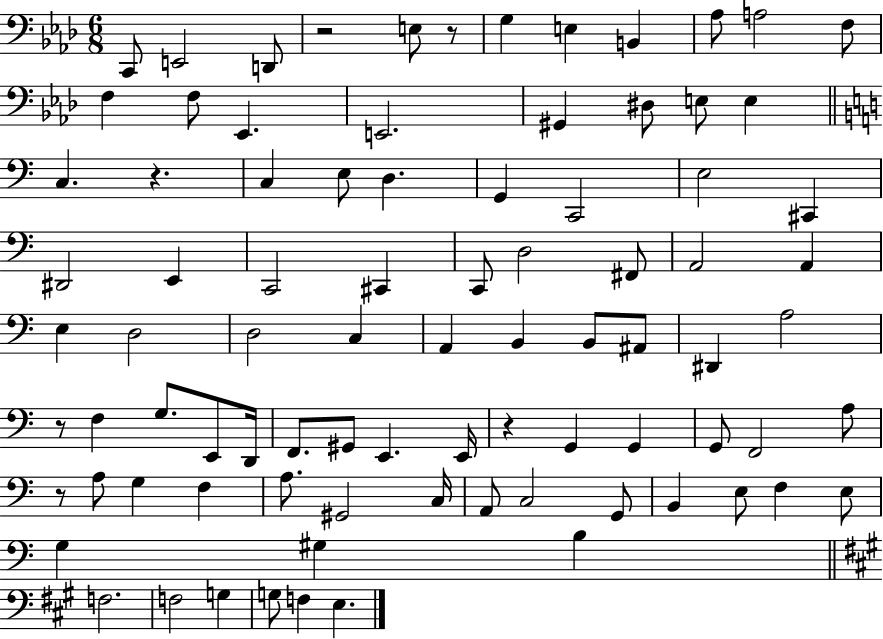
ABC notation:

X:1
T:
M:6/8
L:1/8
K:Ab clef=bass
C,, =E,,4 =D,, | z4 =E, z | G,2 =E,2 =B,,2 | A, =A,4 F, |
F,2 F, E,,3 | =E,,6 | ^G,,2 ^D, =E, =E,2 ||
K:Am clef=bass
C,3 z3 | C,2 E, D,3 | G,,2 C,,4 | E,4 ^C,,2 |
^D,,4 E,,2 | C,,4 ^C,,2 | C,, D,4 ^F,, | A,,4 A,,2 |
E,2 D,4 | D,4 C,2 | A,,2 B,,2 B,, ^A,, | ^D,,2 A,4 |
z F,2 G,3/2 E,, D,,/2 | F,,3/2 ^G,, E,,3 E,,/2 | z2 G,,2 G,,2 | G,, F,,4 A, |
z A, G,2 F,2 | A,3/2 ^G,,4 C,/2 | A,, C,4 G,, | B,,2 E, F,2 E, |
G,2 ^G,2 B,2 ||
K:A clef=bass
=F,6 | =F,4 =G,2 | =G, =F,2 E,3 |]